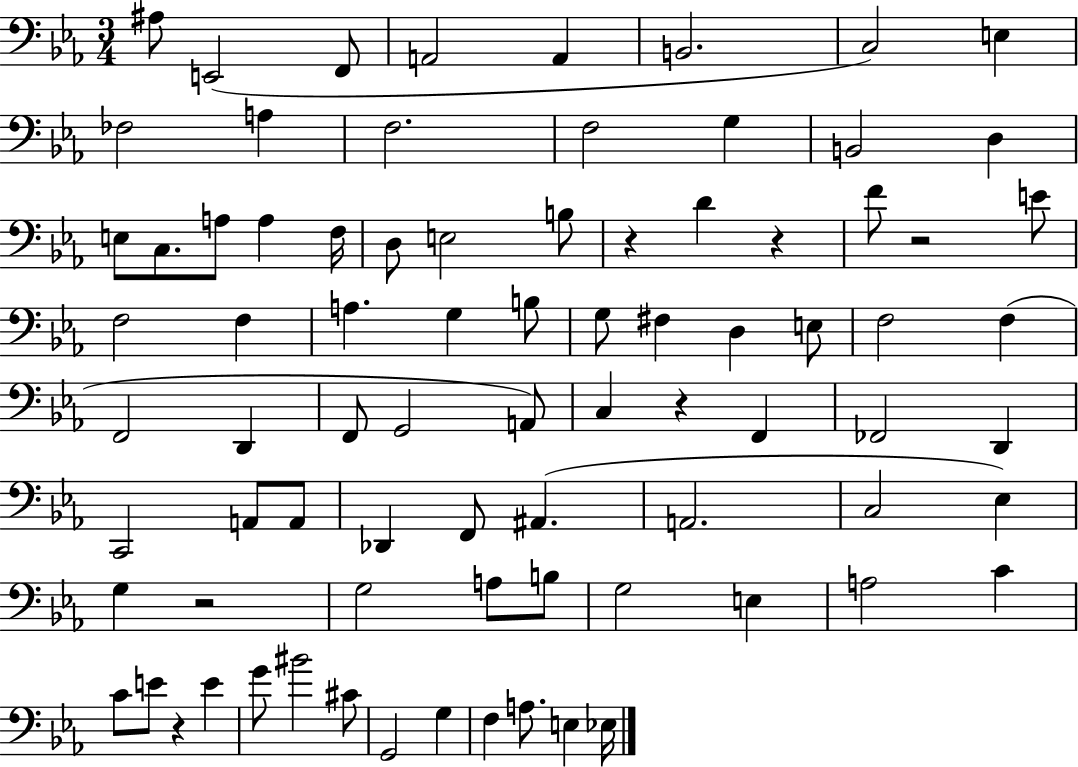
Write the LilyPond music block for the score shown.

{
  \clef bass
  \numericTimeSignature
  \time 3/4
  \key ees \major
  ais8 e,2( f,8 | a,2 a,4 | b,2. | c2) e4 | \break fes2 a4 | f2. | f2 g4 | b,2 d4 | \break e8 c8. a8 a4 f16 | d8 e2 b8 | r4 d'4 r4 | f'8 r2 e'8 | \break f2 f4 | a4. g4 b8 | g8 fis4 d4 e8 | f2 f4( | \break f,2 d,4 | f,8 g,2 a,8) | c4 r4 f,4 | fes,2 d,4 | \break c,2 a,8 a,8 | des,4 f,8 ais,4.( | a,2. | c2 ees4) | \break g4 r2 | g2 a8 b8 | g2 e4 | a2 c'4 | \break c'8 e'8 r4 e'4 | g'8 bis'2 cis'8 | g,2 g4 | f4 a8. e4 ees16 | \break \bar "|."
}